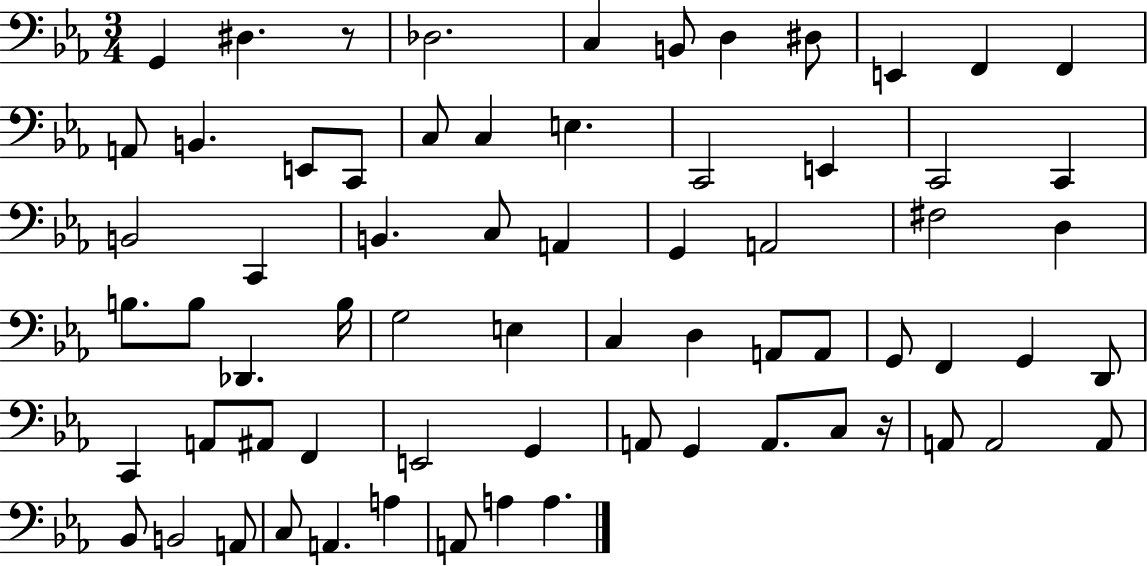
G2/q D#3/q. R/e Db3/h. C3/q B2/e D3/q D#3/e E2/q F2/q F2/q A2/e B2/q. E2/e C2/e C3/e C3/q E3/q. C2/h E2/q C2/h C2/q B2/h C2/q B2/q. C3/e A2/q G2/q A2/h F#3/h D3/q B3/e. B3/e Db2/q. B3/s G3/h E3/q C3/q D3/q A2/e A2/e G2/e F2/q G2/q D2/e C2/q A2/e A#2/e F2/q E2/h G2/q A2/e G2/q A2/e. C3/e R/s A2/e A2/h A2/e Bb2/e B2/h A2/e C3/e A2/q. A3/q A2/e A3/q A3/q.